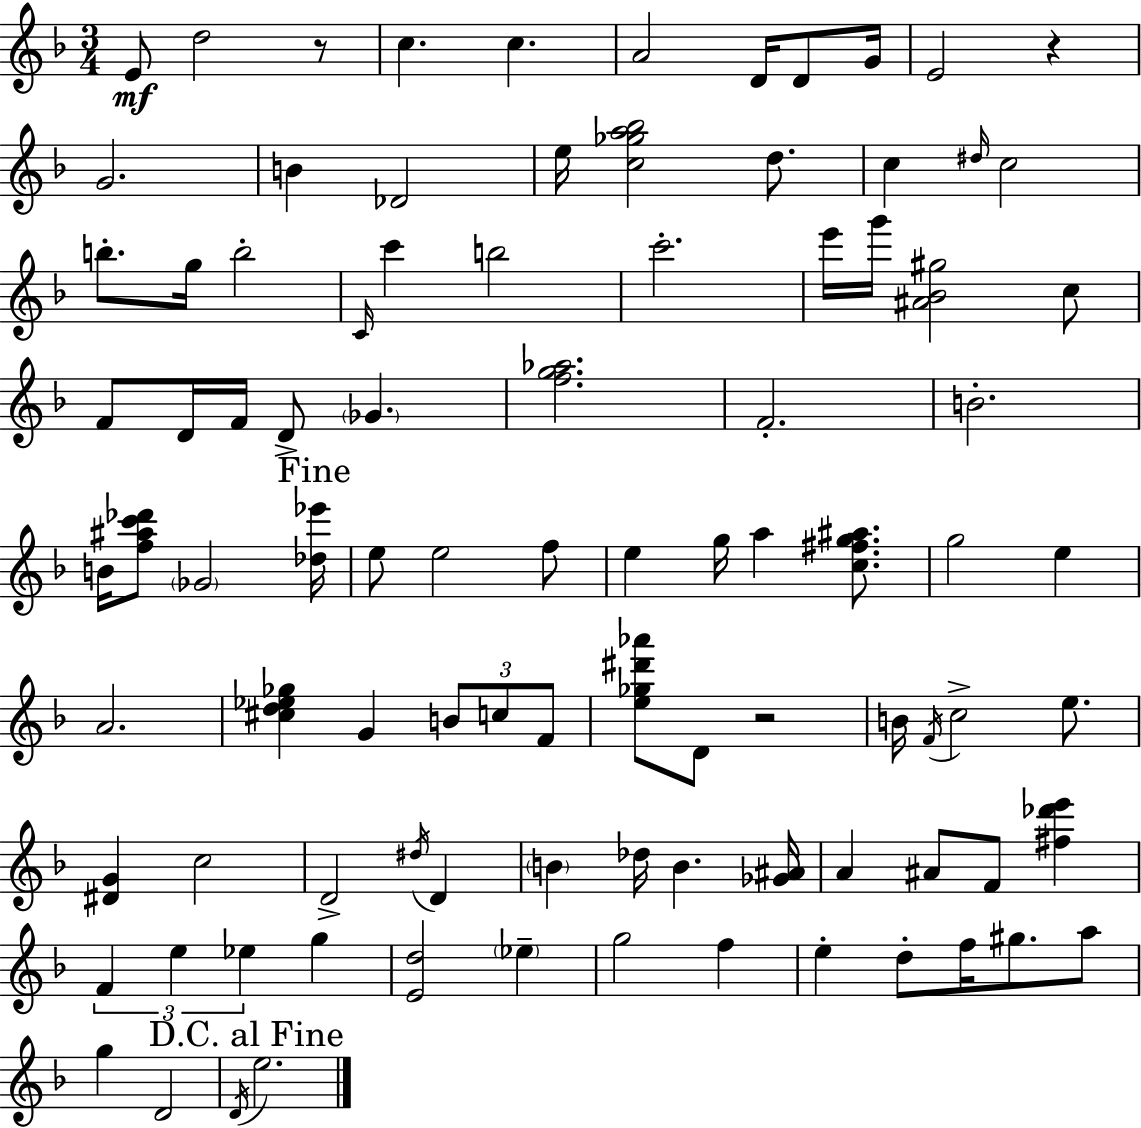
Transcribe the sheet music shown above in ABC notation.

X:1
T:
M:3/4
L:1/8
K:F
!mf!E d4 z | c3 c3 | A4 D/2 D G/2 | E4 z2 |
G6 | =B2 _D4 | e/2 [c_gab]4 d3/2 | c2 {^d/2} c4 |
.=b3/2 g/2 .=b4 | {C/2} c'2 =b4 | .c'6 | e'/2 g'/2 [^AB^g]4 c |
F D/2 F/2 !accent!D _G3 | [fg_a]6 | .F6 | .=B6 |
=B/2 [f^ac'_d'] _G4 [_d_e']/2 "^Fine"| e e4 f | e2 g/2 a2 [c^fg^a]3/2 | g4 e2 |
A6 | [^cd_e_g]2 =G2 (3=B =c F | [e_g^d'_a'] =D z4 | =B/2 {/F/2} !accent!c4 e3/2 |
[^DG]2 c4 | !accent!D4 {/^d/2} =D2 | =B2 _d/2 =B3 [_G^A]/2 | A2 ^A F [^f_d'e']2 |
(3F2 e2 _e2 g2 | [Ed]4 !tenuto!_e2 | g4 f2 | .e2 .d f/2 ^g3/2 a |
g2 D4 | {/D/2} e6 "^D.C. al Fine"|]